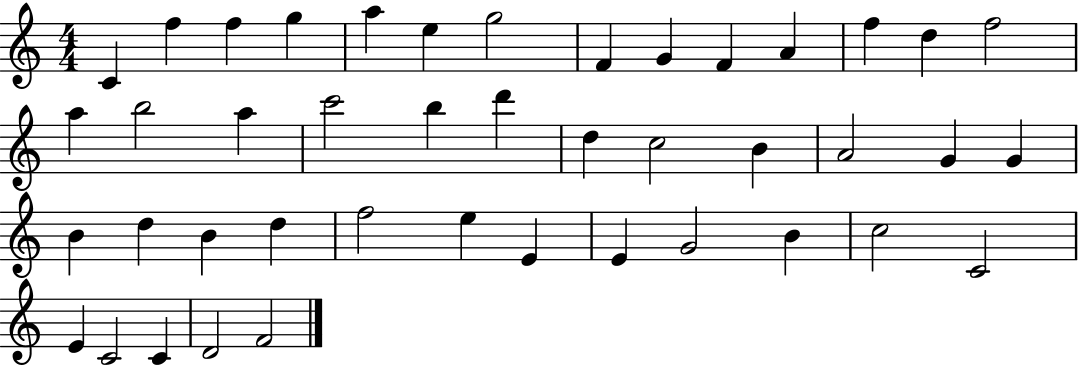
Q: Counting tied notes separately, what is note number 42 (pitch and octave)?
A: D4